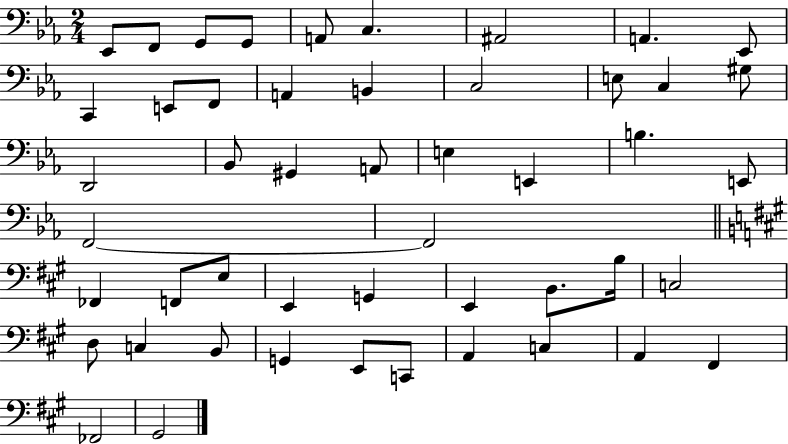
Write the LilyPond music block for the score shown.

{
  \clef bass
  \numericTimeSignature
  \time 2/4
  \key ees \major
  ees,8 f,8 g,8 g,8 | a,8 c4. | ais,2 | a,4. ees,8 | \break c,4 e,8 f,8 | a,4 b,4 | c2 | e8 c4 gis8 | \break d,2 | bes,8 gis,4 a,8 | e4 e,4 | b4. e,8 | \break f,2~ | f,2 | \bar "||" \break \key a \major fes,4 f,8 e8 | e,4 g,4 | e,4 b,8. b16 | c2 | \break d8 c4 b,8 | g,4 e,8 c,8 | a,4 c4 | a,4 fis,4 | \break fes,2 | gis,2 | \bar "|."
}